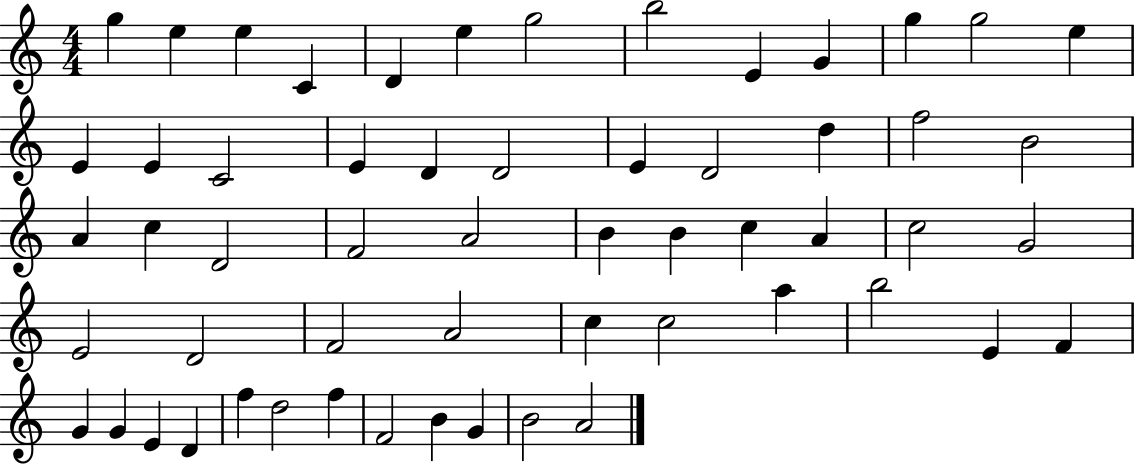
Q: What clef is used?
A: treble